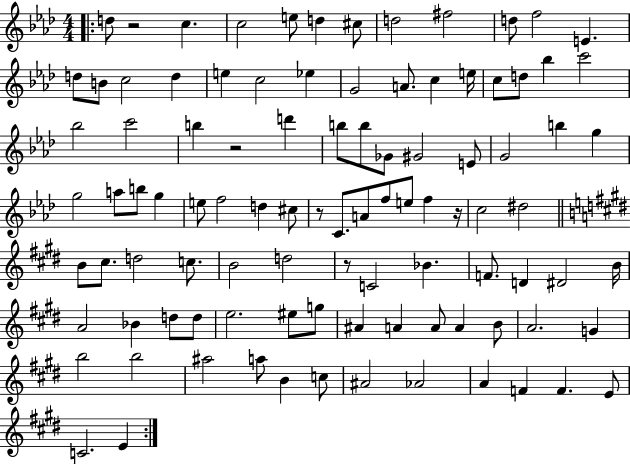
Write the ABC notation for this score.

X:1
T:
M:4/4
L:1/8
K:Ab
|: =d z4 c3 | c4 =e =d2 ^c | =d4 ^f4 | =d f4 =E3 |
=d =B c4 =d2 | =e2 c4 _e2 | G4 =A3/2 c2 =e/2 | c =d b2 c'4 |
b4 c'4 | =b2 z4 =d'2 | =b =b _G ^G4 =E | G4 =b2 g2 |
g4 =a =b g2 | =e f4 =d2 ^c | z C3/2 =A f =e f2 z/2 | c4 ^d4 ||
K:E
B c3/2 =d4 =c3/2 | B4 =d4 | z =C4 _B3 | =F3/2 =D2 ^D4 B/2 |
A4 _B2 =d =d | e6 ^e =g | ^A2 =A2 =A =A2 B | A6 =G2 |
b4 b4 | ^a4 =a B2 =c | ^A4 _A4 | A2 =F2 =F3 E |
=C6 E2 :|